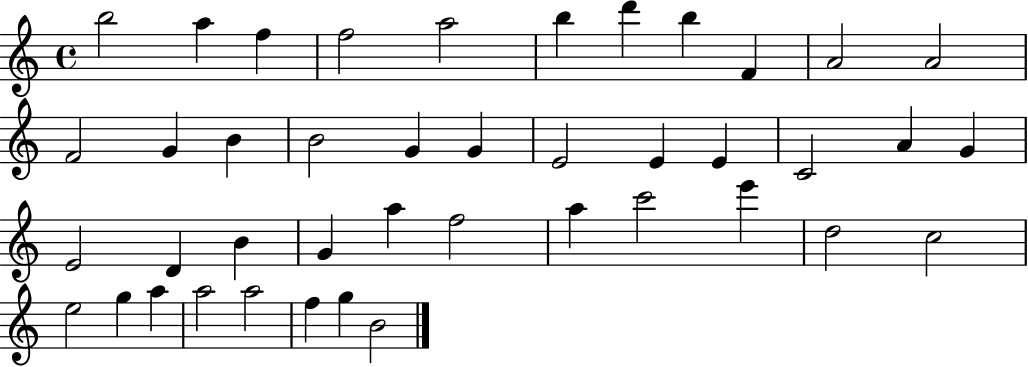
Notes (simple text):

B5/h A5/q F5/q F5/h A5/h B5/q D6/q B5/q F4/q A4/h A4/h F4/h G4/q B4/q B4/h G4/q G4/q E4/h E4/q E4/q C4/h A4/q G4/q E4/h D4/q B4/q G4/q A5/q F5/h A5/q C6/h E6/q D5/h C5/h E5/h G5/q A5/q A5/h A5/h F5/q G5/q B4/h